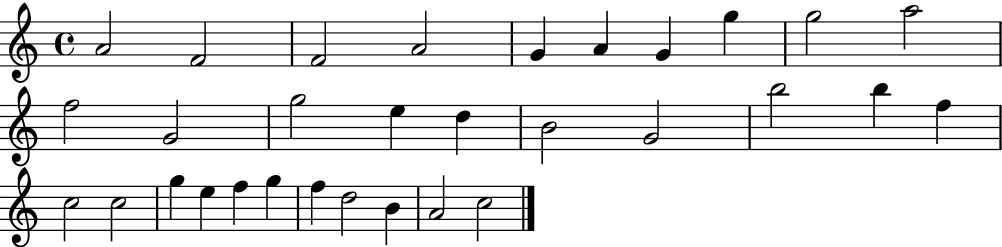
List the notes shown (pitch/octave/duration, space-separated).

A4/h F4/h F4/h A4/h G4/q A4/q G4/q G5/q G5/h A5/h F5/h G4/h G5/h E5/q D5/q B4/h G4/h B5/h B5/q F5/q C5/h C5/h G5/q E5/q F5/q G5/q F5/q D5/h B4/q A4/h C5/h